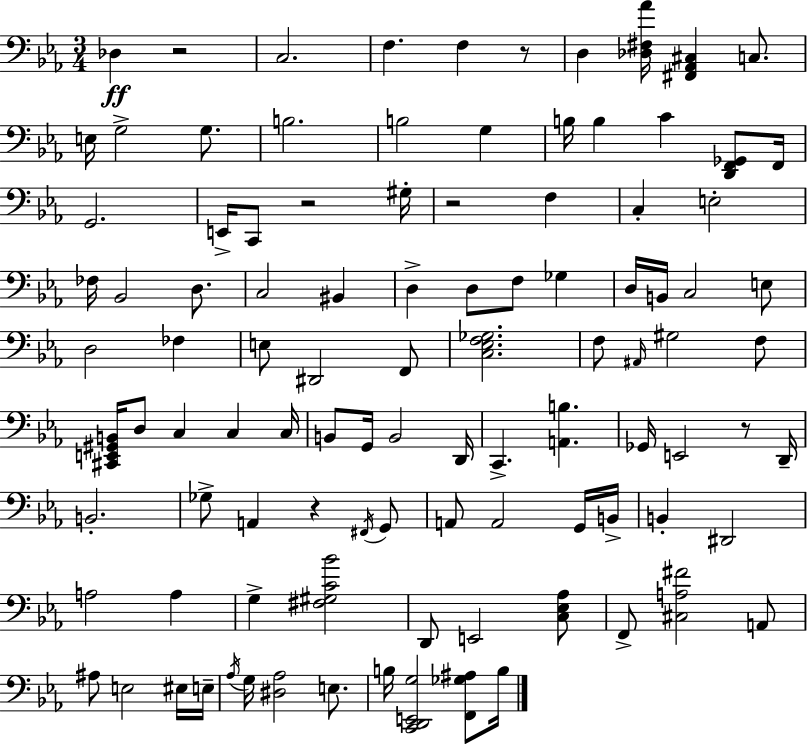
X:1
T:
M:3/4
L:1/8
K:Eb clef=bass
!ff!_D,2 z4 | C,6 | F,3 F,2 z | D,2 [_D,^F,A]/2 [^F,,A,,^C,]2 =C,3/2 |
=E,/2 !accent!G,4 G,3/2 | =B,6 | =B,4 G,2 | =B,/2 =B,2 C2 [D,,F,,_G,,] F,,/2 |
G,,6 | !accent!=E,,/2 C,, z4 .^G,/2 | z4 F,2 | .C,2 .=E,4 |
_F,/2 B,,4 D,3/2 | C,4 ^B,,2 | !accent!D,2 D, F, _G,2 | D,/2 =B,,/2 C,4 =E, |
D,4 _F,2 | =E, ^D,,4 F,, | [C,E,F,_G,]6 | F, {^A,,/2} ^G,4 F, |
[^C,,=E,,^G,,=B,,]/2 D, =C,2 =C,2 =C,/2 | =B,, G,,/2 =B,,4 D,,/2 | !accent!C,,3 [=A,,=B,]3 | _G,,/2 =E,,4 z !tenuto!D,,/2 |
.=B,,6 | !accent!_G, =A,,2 z2 {/^F,,/2} =G,, | =A,, =A,,4 G,,/2 !accent!=B,,/2 | .=B,,2 ^D,,4 |
=A,4 =A,2 | !accent!G,2 [^F,^G,CB]4 | D,, =E,,4 [C,_E,A,] | !accent!F,, [^C,=A,^F]4 =A,, |
^A, =E,4 ^E,/2 !tenuto!=E,/2 | {/A,/2} G,/2 [^D,A,]4 =E,3/2 | =B,/2 [C,,D,,=E,,G,]4 [F,,_G,^A,] =B,/2 |]